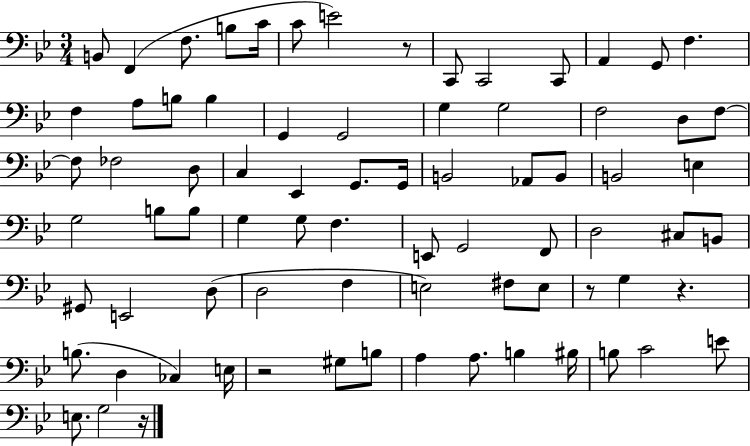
X:1
T:
M:3/4
L:1/8
K:Bb clef=bass
=B,, (F,,2 F,3/2 =B, C/2 | C =E4) z | C,, C,,4 C,, | A,,2 G,, F,3 |
F,2 A, =B, =B,2 | G,,2 G,,4 | G,2 G,4 | F,4 D, F,- |
F, _F,4 D, | C,2 E,,2 G,,3/2 G,,/2 | =B,,4 _A,, =B,, | =B,,4 =E,2 |
G,4 =B, =B, | G,2 G, F,3 | =E,, G,,4 F,, | D,4 ^C, =B,, |
^G,, =E,,4 (D, | D,4 F,2 | =E,4) ^F, =E, | z G,2 z3 |
(=B,3/2 D,2 _C,2) =E,/2 | z4 ^G, =B, | A,2 A,3/2 =B,2 ^B,/2 | =B, C4 =E |
=E,3/2 G,4 z/2 |]